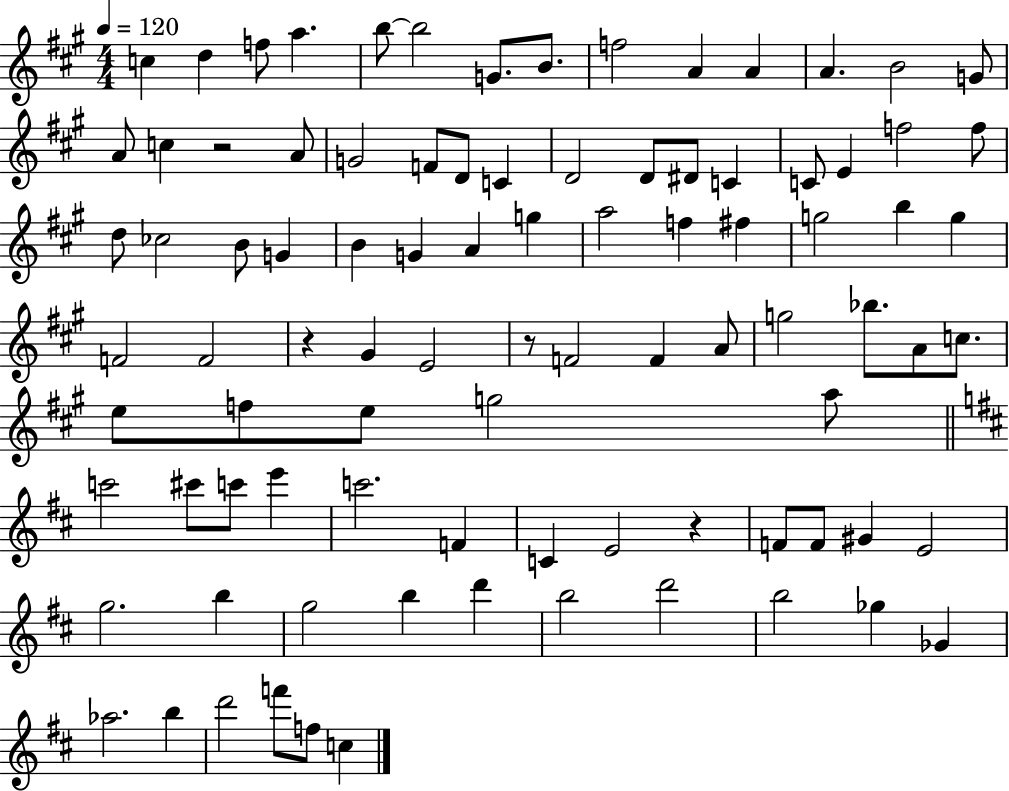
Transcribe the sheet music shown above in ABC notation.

X:1
T:
M:4/4
L:1/8
Q:1/4=120
K:A
=c2 d2 =f a3 | b- b4 =G3/2 B3/2 | =f4 A2 A2 | A3 B4 =G |
A =c2 z4 A | =G4 =F D =C2 | D4 D ^D =C2 | =C E2 =f4 =f |
d _c4 B =G2 | B2 =G2 A2 =g2 | a4 =f2 ^f2 | =g4 b2 =g2 |
=F4 =F4 | z2 G2 E4 | z =F4 =F2 A | =g4 _b3/2 A =c3/2 |
e =f e =g4 a ||
K:Bm
=c'4 ^c' =c' e'2 | =c'6 =F2 | =C2 E4 z2 | =F =F ^G2 E4 |
g6 b2 | g4 b2 d'2 | b4 d'4 | b4 _g2 _G2 |
_a6 b2 | d'4 =f' =f =c2 |]